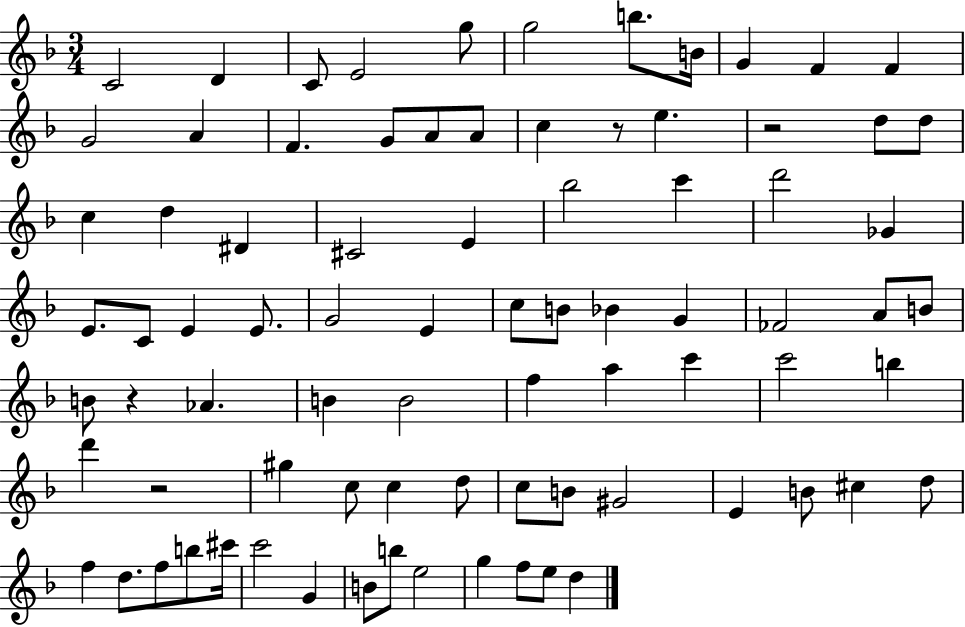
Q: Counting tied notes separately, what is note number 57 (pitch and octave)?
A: D5